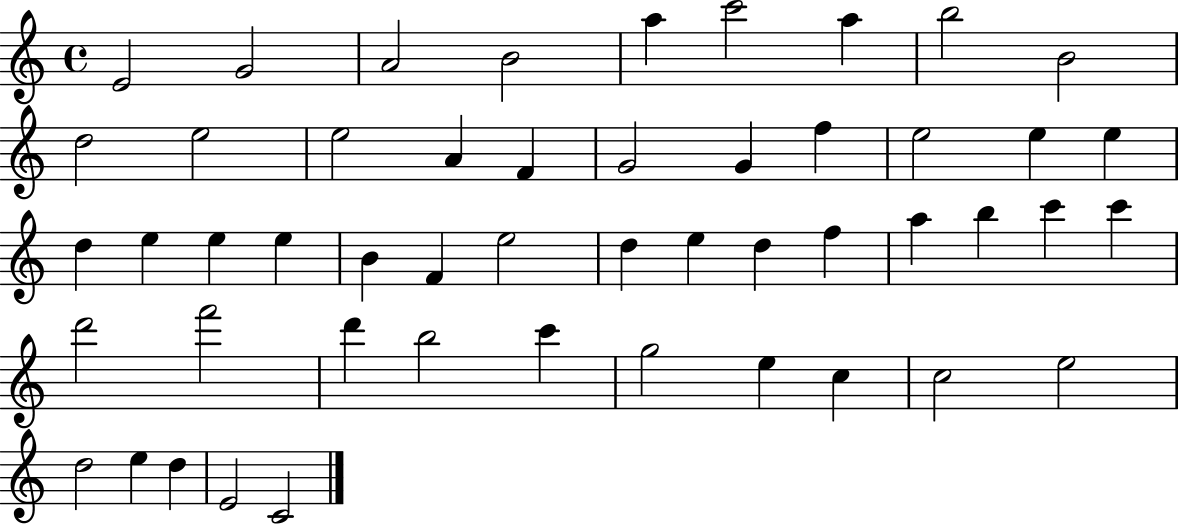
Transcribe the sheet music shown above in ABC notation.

X:1
T:
M:C
L:1/8
K:C
E4 G4 | A4 B4 | a2 c'4 a2 | b4 B4 |
d4 e4 | e4 A2 F2 | G4 G2 f2 | e4 e2 e2 |
d2 e2 e2 e2 | B2 F2 e4 | d2 e2 d2 f2 | a2 b2 c'2 c'2 |
d'4 f'4 | d'2 b4 c'2 | g4 e2 c2 | c4 e4 |
d4 e2 d2 | E4 C4 |]